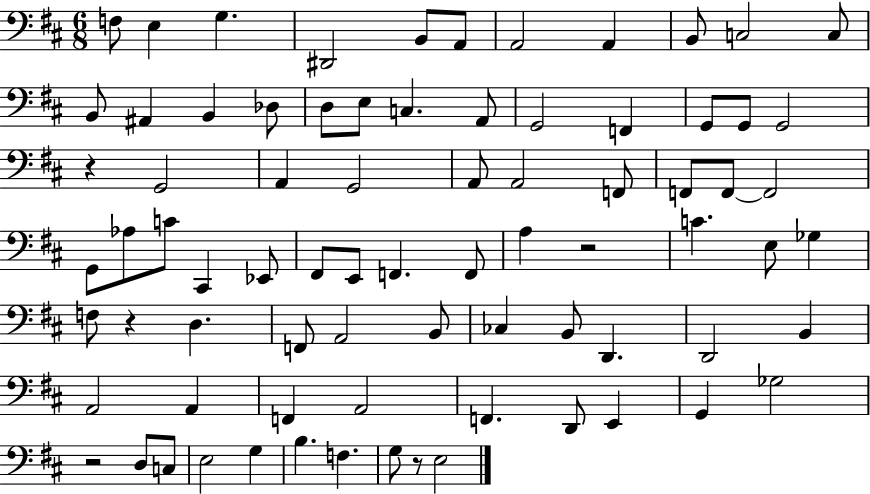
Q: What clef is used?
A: bass